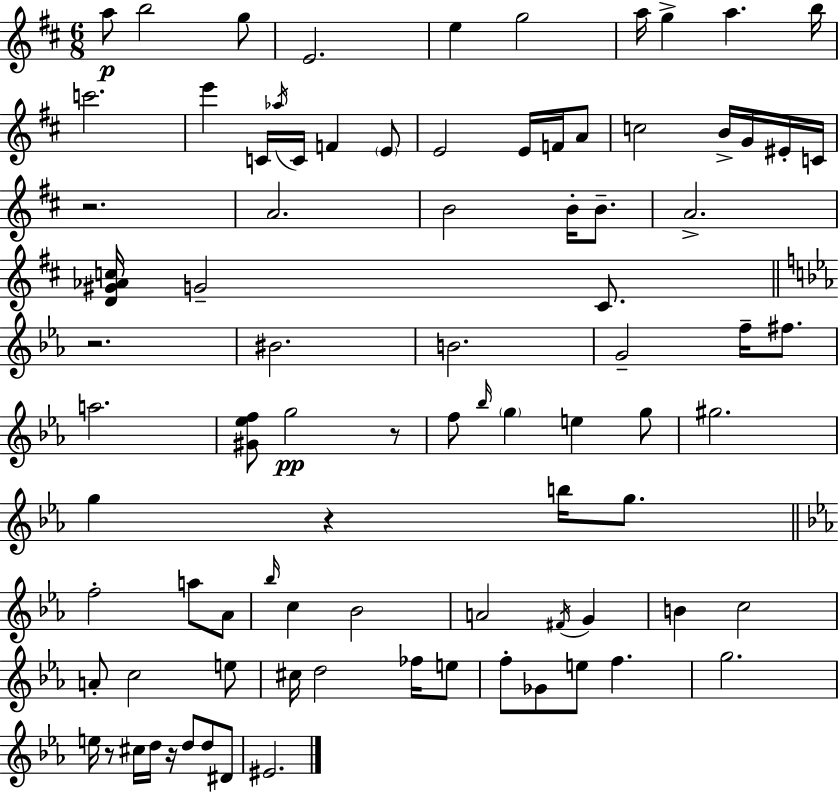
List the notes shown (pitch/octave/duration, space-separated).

A5/e B5/h G5/e E4/h. E5/q G5/h A5/s G5/q A5/q. B5/s C6/h. E6/q C4/s {Ab5/s} C4/s F4/q E4/e E4/h E4/s F4/s A4/e C5/h B4/s G4/s E#4/s C4/s R/h. A4/h. B4/h B4/s B4/e. A4/h. [D4,G#4,Ab4,C5]/s G4/h C#4/e. R/h. B#4/h. B4/h. G4/h F5/s F#5/e. A5/h. [G#4,Eb5,F5]/e G5/h R/e F5/e {Bb5/s} G5/q E5/q G5/e G#5/h. G5/q R/q B5/s G5/e. F5/h A5/e Ab4/e {Bb5/s} C5/q Bb4/h A4/h {F#4/s} G4/q B4/q C5/h A4/e C5/h E5/e C#5/s D5/h Fb5/s E5/e F5/e Gb4/e E5/e F5/q. G5/h. E5/s R/e C#5/s D5/s R/s D5/e D5/e D#4/e E#4/h.